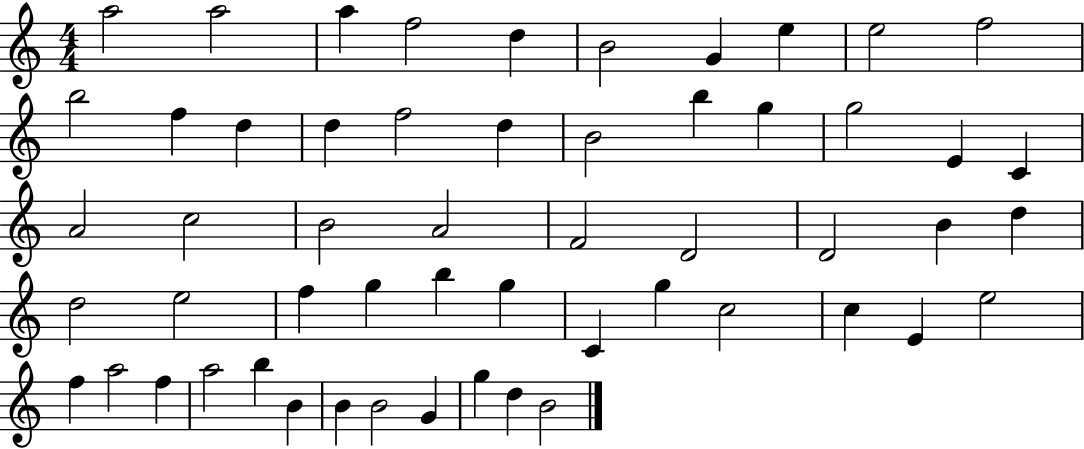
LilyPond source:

{
  \clef treble
  \numericTimeSignature
  \time 4/4
  \key c \major
  a''2 a''2 | a''4 f''2 d''4 | b'2 g'4 e''4 | e''2 f''2 | \break b''2 f''4 d''4 | d''4 f''2 d''4 | b'2 b''4 g''4 | g''2 e'4 c'4 | \break a'2 c''2 | b'2 a'2 | f'2 d'2 | d'2 b'4 d''4 | \break d''2 e''2 | f''4 g''4 b''4 g''4 | c'4 g''4 c''2 | c''4 e'4 e''2 | \break f''4 a''2 f''4 | a''2 b''4 b'4 | b'4 b'2 g'4 | g''4 d''4 b'2 | \break \bar "|."
}